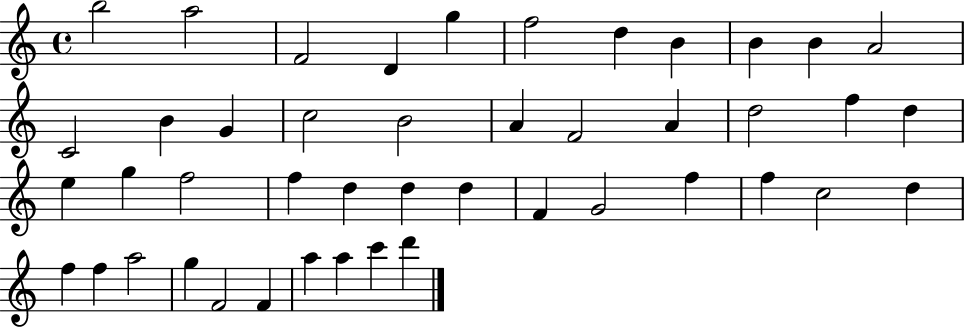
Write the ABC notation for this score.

X:1
T:
M:C
L:1/8
K:C
b4 a4 | F4 D2 g2 | f4 d2 B2 | B2 B2 A4 |
C4 B2 G2 | c4 B4 | A2 F4 A2 | d4 f2 d2 |
e2 g2 f4 | f2 d2 d2 d2 | F2 G4 f2 | f2 c4 d2 |
f2 f2 a4 | g2 F4 F2 | a2 a2 c'2 d'2 |]